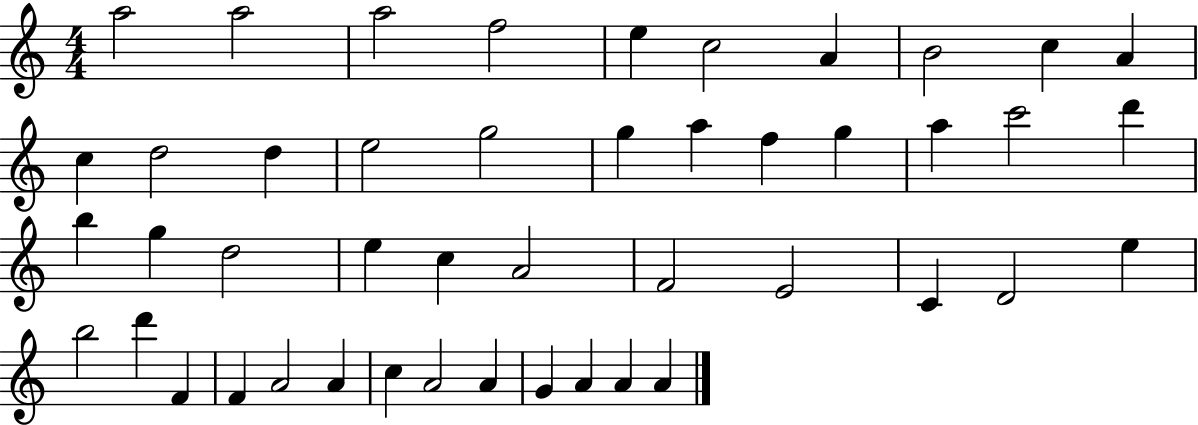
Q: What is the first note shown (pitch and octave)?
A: A5